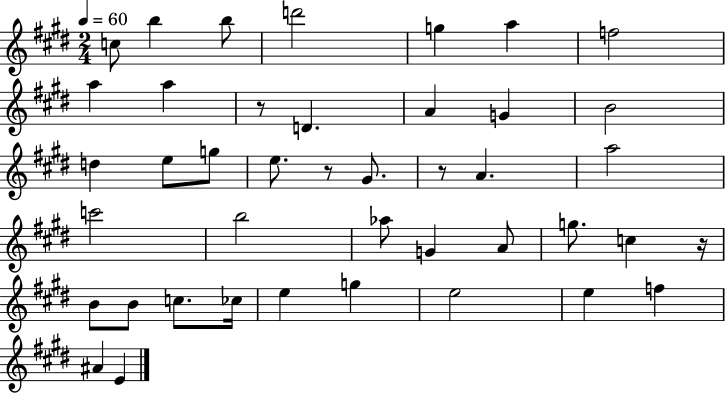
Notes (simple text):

C5/e B5/q B5/e D6/h G5/q A5/q F5/h A5/q A5/q R/e D4/q. A4/q G4/q B4/h D5/q E5/e G5/e E5/e. R/e G#4/e. R/e A4/q. A5/h C6/h B5/h Ab5/e G4/q A4/e G5/e. C5/q R/s B4/e B4/e C5/e. Cb5/s E5/q G5/q E5/h E5/q F5/q A#4/q E4/q